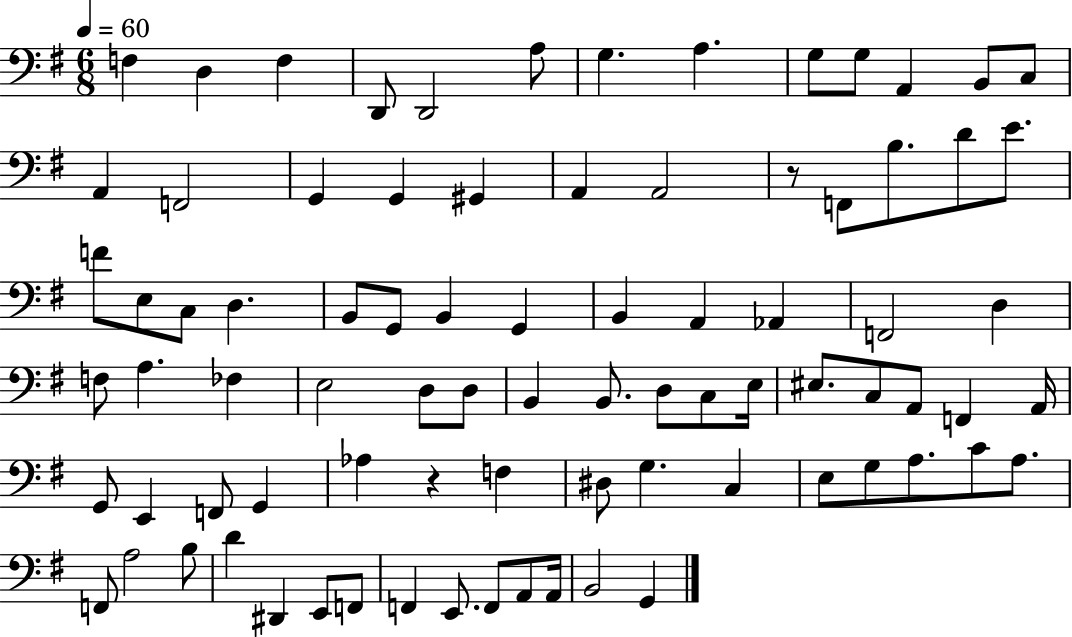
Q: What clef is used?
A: bass